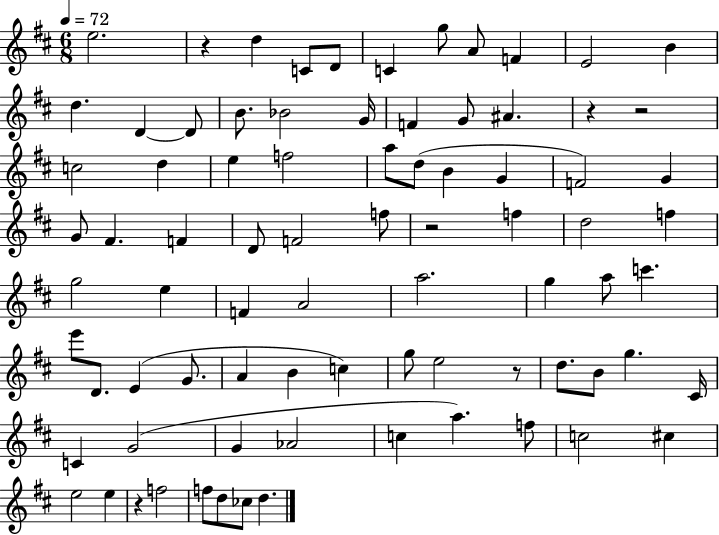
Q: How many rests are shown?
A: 6